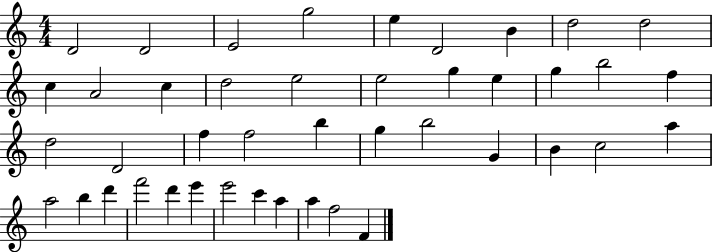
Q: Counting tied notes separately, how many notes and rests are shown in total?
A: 43